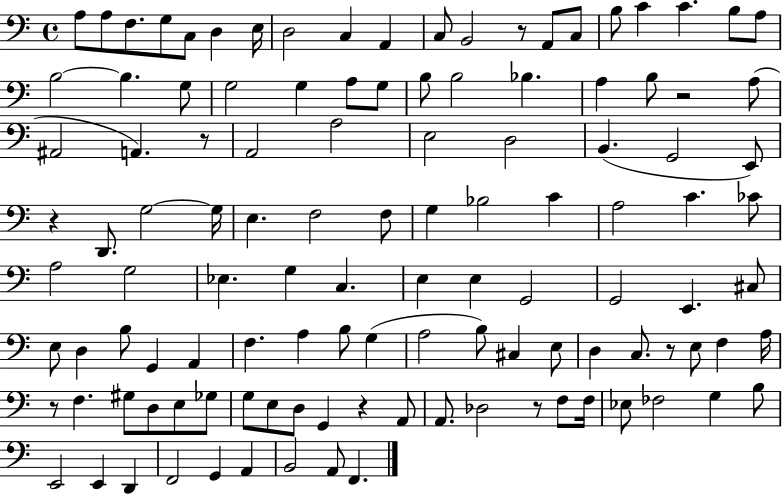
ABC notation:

X:1
T:
M:C
L:1/8
K:C clef=bass
A, A, F,3/2 G, C, D,2 E,/2 | D,4 C,2 A,,2 | C, B,,4 z A,, C, | B, C2 C3 B, A, |
B,4- B,3 G, | G,4 G,2 A, G, | B, B,4 _B,3 | A,2 B, z4 (A, |
^A,,4 =A,,3) z | A,,4 A,4 | E,4 D,4 | (B,,3 G,,4 E,,) |
z2 D,,3/2 G,4- G,/2 | E,3 F,4 F, | G,2 _B,4 C2 | A,4 C3 _C |
A,4 G,4 | _E,3 G,2 C,3 | E,2 E,2 G,,4 | G,,4 E,,3 ^C, |
E, D,2 B, G,,2 A,,2 | F,3 A,2 B, (G,2 | A,4 B,) ^C,2 E, | D,2 C,3/2 z E, F,2 A,/2 |
z F,3 ^G, D, E, _G, | G, E, D, G,,2 z2 A,, | A,,3/2 _D,4 z F, F,/2 | _E, _F,4 G,2 B, |
E,,4 E,,2 D,,2 | F,,4 G,,2 A,,2 | B,,4 A,, F,,3 |]